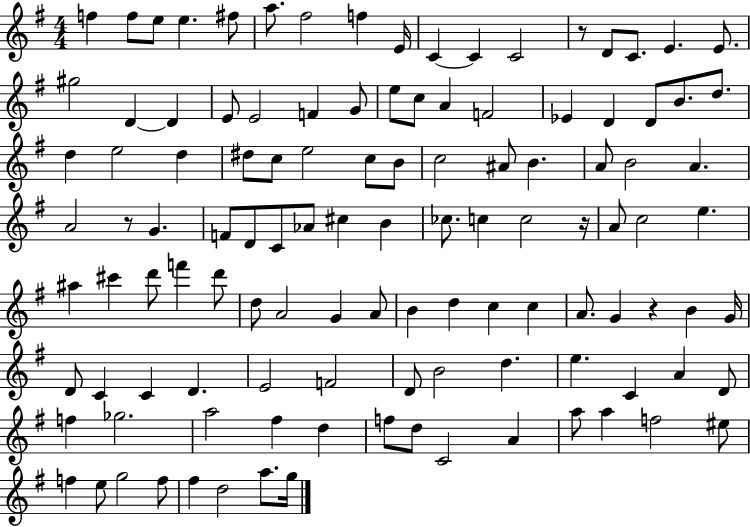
{
  \clef treble
  \numericTimeSignature
  \time 4/4
  \key g \major
  f''4 f''8 e''8 e''4. fis''8 | a''8. fis''2 f''4 e'16 | c'4~ c'4 c'2 | r8 d'8 c'8. e'4. e'8. | \break gis''2 d'4~ d'4 | e'8 e'2 f'4 g'8 | e''8 c''8 a'4 f'2 | ees'4 d'4 d'8 b'8. d''8. | \break d''4 e''2 d''4 | dis''8 c''8 e''2 c''8 b'8 | c''2 ais'8 b'4. | a'8 b'2 a'4. | \break a'2 r8 g'4. | f'8 d'8 c'8 aes'8 cis''4 b'4 | ces''8. c''4 c''2 r16 | a'8 c''2 e''4. | \break ais''4 cis'''4 d'''8 f'''4 d'''8 | d''8 a'2 g'4 a'8 | b'4 d''4 c''4 c''4 | a'8. g'4 r4 b'4 g'16 | \break d'8 c'4 c'4 d'4. | e'2 f'2 | d'8 b'2 d''4. | e''4. c'4 a'4 d'8 | \break f''4 ges''2. | a''2 fis''4 d''4 | f''8 d''8 c'2 a'4 | a''8 a''4 f''2 eis''8 | \break f''4 e''8 g''2 f''8 | fis''4 d''2 a''8. g''16 | \bar "|."
}